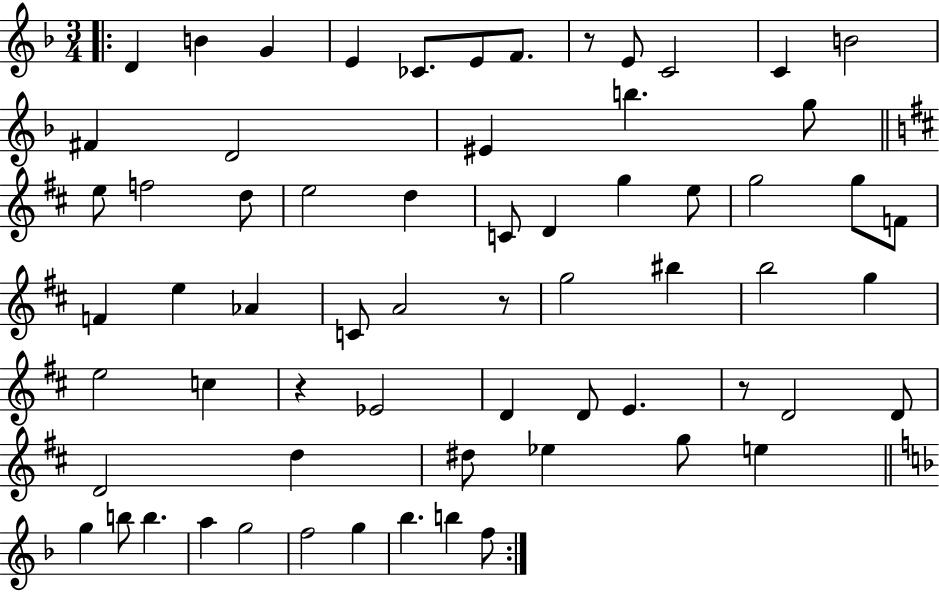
D4/q B4/q G4/q E4/q Cb4/e. E4/e F4/e. R/e E4/e C4/h C4/q B4/h F#4/q D4/h E#4/q B5/q. G5/e E5/e F5/h D5/e E5/h D5/q C4/e D4/q G5/q E5/e G5/h G5/e F4/e F4/q E5/q Ab4/q C4/e A4/h R/e G5/h B#5/q B5/h G5/q E5/h C5/q R/q Eb4/h D4/q D4/e E4/q. R/e D4/h D4/e D4/h D5/q D#5/e Eb5/q G5/e E5/q G5/q B5/e B5/q. A5/q G5/h F5/h G5/q Bb5/q. B5/q F5/e